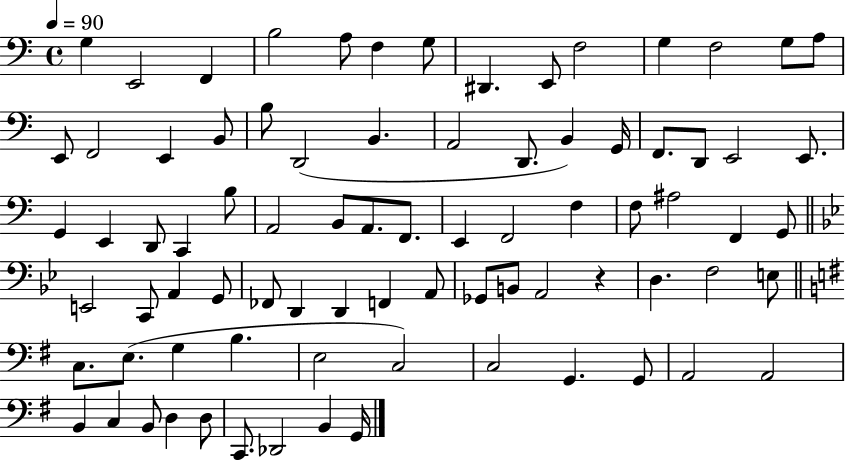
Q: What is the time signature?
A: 4/4